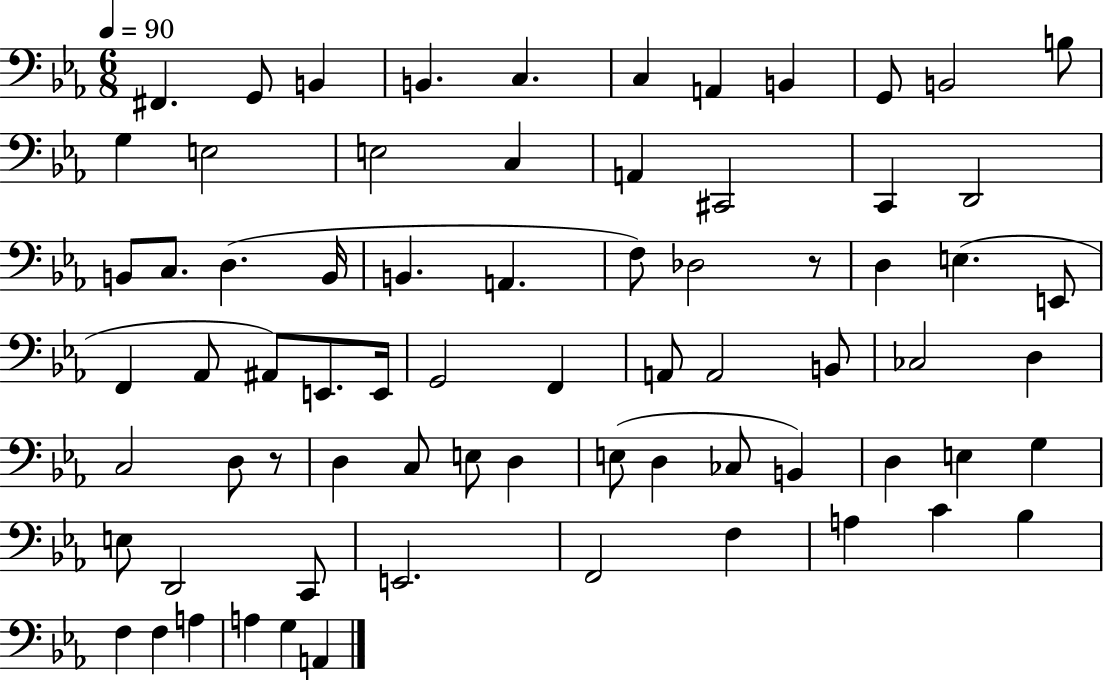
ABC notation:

X:1
T:
M:6/8
L:1/8
Q:1/4=90
K:Eb clef=bass
^F,,3 G,, =B,,2 | =B,,3 C,3 | C,2 =A,,2 =B,,2 | G,, =B,,4 =B, |
G,2 =E,4 | =E,4 C,2 | =A,,2 ^C,,4 | C,,2 D,,4 |
=B,, C,3/2 (D,3 =B,,/2 | =B,,3 =A,,3 | F,) _D,4 z | D,2 (=E,3 =E,, |
F,,2 A,, ^A,,) =E,,3/2 =E,,/2 | G,,4 F,,2 | =A,, =A,,4 =B,, | _C,4 D,2 |
C,4 D, z | D,2 C, =E, D,2 | (=E, D,2 _C, =B,,2) | D,2 =E,2 G,2 |
=E, D,,4 C,, | =E,,6 | F,,4 F,2 | =A,2 C2 B,2 |
F,2 F,2 =A,2 | =A,2 G,2 =A,,2 |]